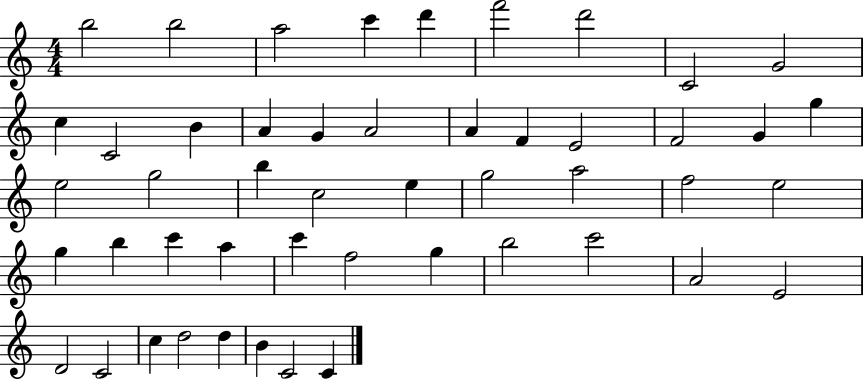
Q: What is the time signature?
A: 4/4